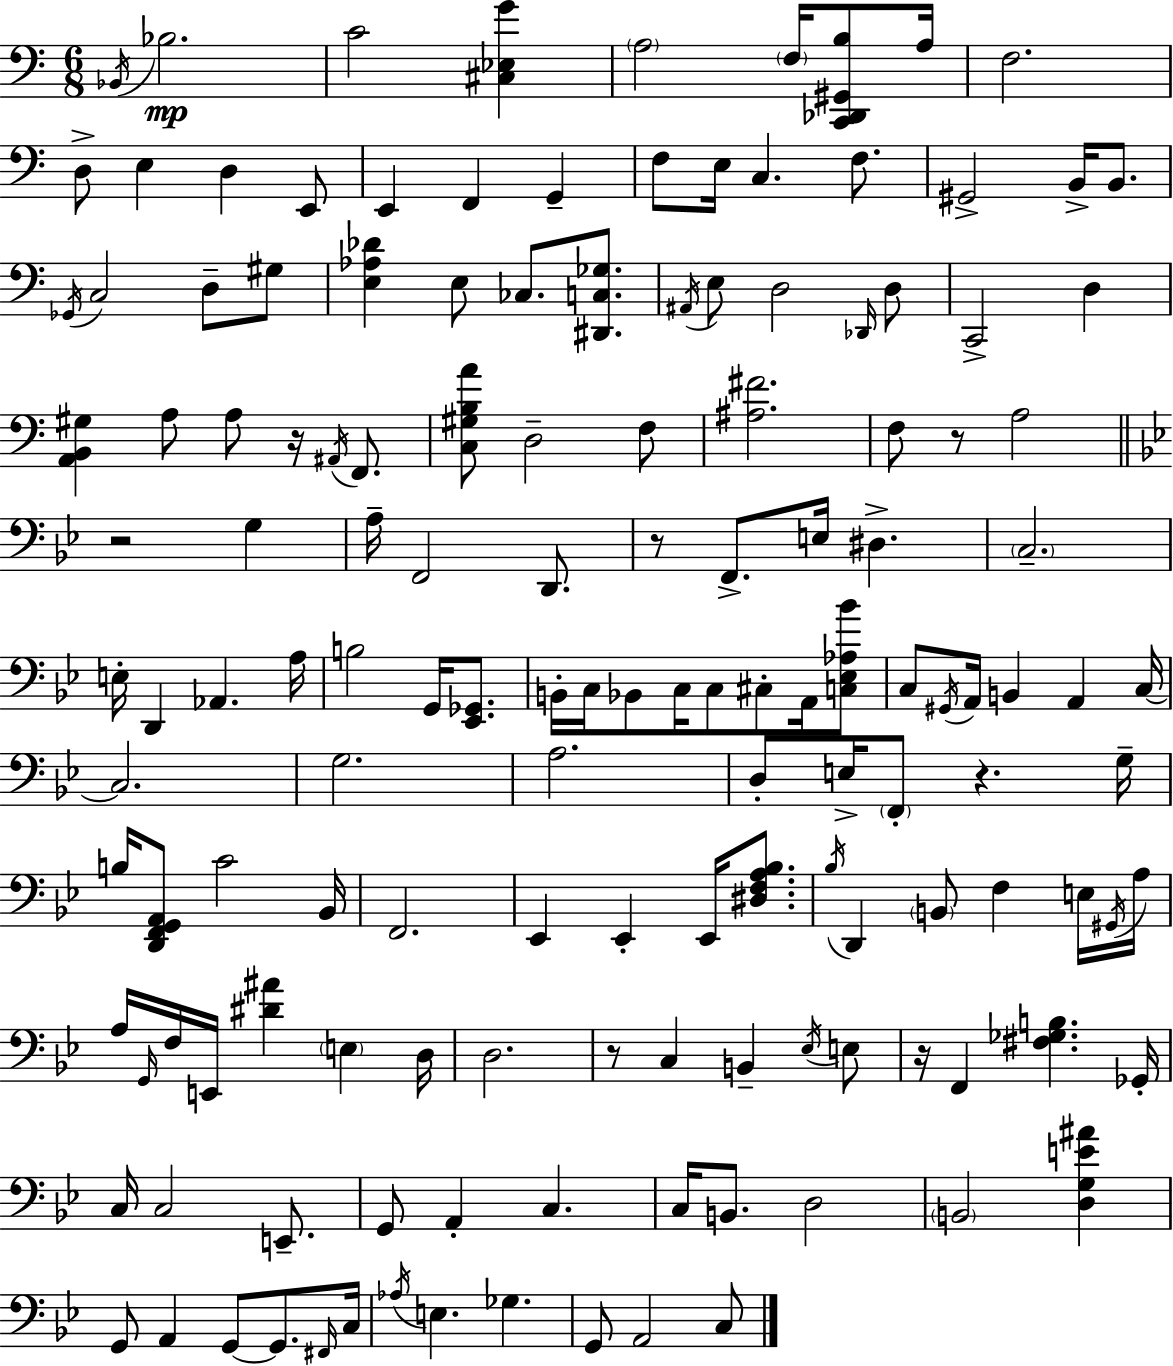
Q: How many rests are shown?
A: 7